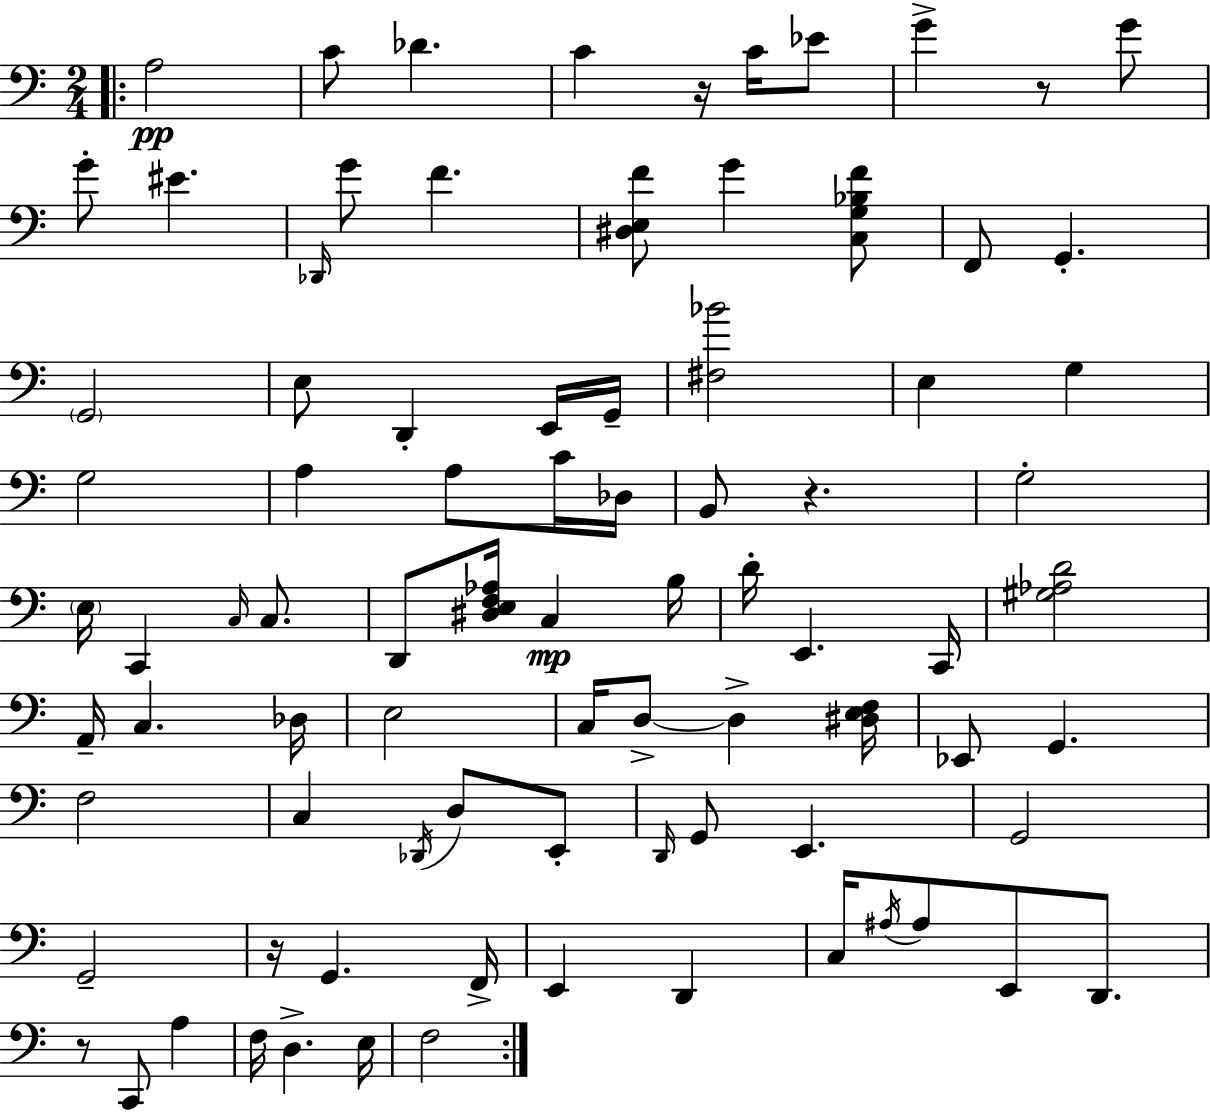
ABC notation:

X:1
T:
M:2/4
L:1/8
K:Am clef=bass
|: !pp!A,4 | C _D3 | C2 z/2 C/2 _E | !accent!G2 z G |
.G ^E3 | {_D,,/2} G F3 | [^D,E,F] G2 [C,G,_B,F] | F,, .G,,3 |
G,,4 | E, .D,,2 E,,/2 !tenuto!G,,/2 | [^F,_B]4 | E,2 G,2 |
G,4 | A,2 A, C/2 _D,/2 | B,, z3 | .G,4 |
E,/2 C,,2 {C,/2} C,3/2 | D,, [^D,E,F,_A,]/2 !mp!C,2 B,/2 | .D/2 E,,3 C,,/2 | [^G,_A,D]4 |
!tenuto!A,,/2 C,3 _D,/2 | E,4 | C,/2 !accent!D,- !accent!D,2 [^D,E,F,]/2 | _E,, G,,3 |
F,4 | C,2 {/_D,,/2} =D, .E,, | {D,,/2} G,, E,,3 | G,,4 |
!tenuto!G,,4 | z/2 G,,3 !accent!F,,/2 | E,,2 D,,2 | C,/2 {/^A,/2} ^A, E,, D,,3/2 |
z C,, A,2 | F,/2 !accent!D,3 E,/2 | F,4 :|